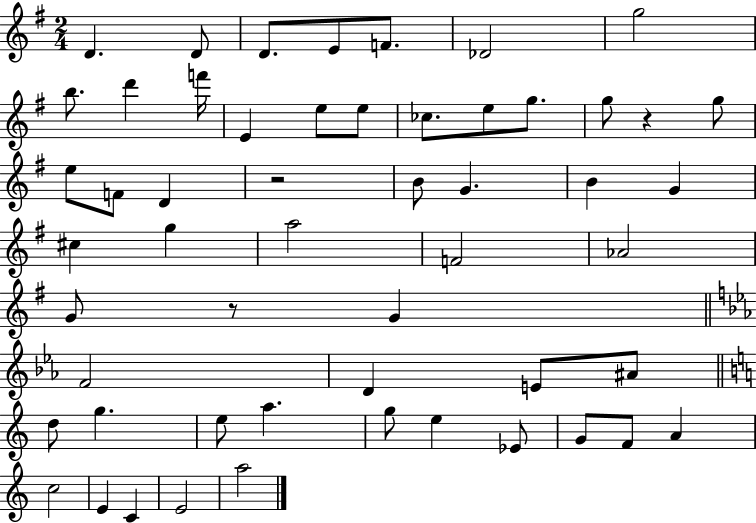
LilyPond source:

{
  \clef treble
  \numericTimeSignature
  \time 2/4
  \key g \major
  d'4. d'8 | d'8. e'8 f'8. | des'2 | g''2 | \break b''8. d'''4 f'''16 | e'4 e''8 e''8 | ces''8. e''8 g''8. | g''8 r4 g''8 | \break e''8 f'8 d'4 | r2 | b'8 g'4. | b'4 g'4 | \break cis''4 g''4 | a''2 | f'2 | aes'2 | \break g'8 r8 g'4 | \bar "||" \break \key c \minor f'2 | d'4 e'8 ais'8 | \bar "||" \break \key c \major d''8 g''4. | e''8 a''4. | g''8 e''4 ees'8 | g'8 f'8 a'4 | \break c''2 | e'4 c'4 | e'2 | a''2 | \break \bar "|."
}